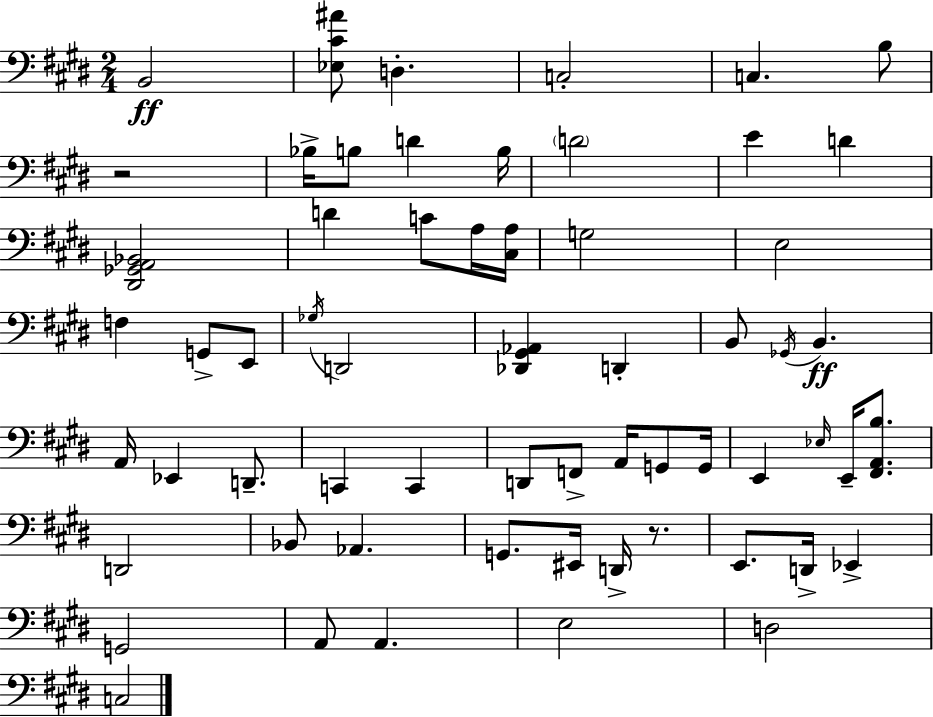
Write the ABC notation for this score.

X:1
T:
M:2/4
L:1/8
K:E clef=bass
!ff!B,,4 | [_E,C^A] .=D,3 | .=C,4 | =C,3 B, |
z4 | !accent!_B,/2 =B, =D2 =B,/2 | =D4 | E2 =D2 |
[D,,_G,,A,,_B,,]4 | =D2 =C A,/2 [^C,A,]/2 | =G,4 | E,4 |
=F,2 !accent!=G,, E,, | {/_G,/2} =D,,4 | [_D,,G,,_A,,]2 .=D,,2 | B,, {/_G,,/2} !ff!B,,3 |
A,,/2 _E,,2 !tenuto!=D,,3/2 | =C,,2 =C,,2 | =D,, !accent!=F,, A,,/2 =G,, =G,,/2 | E,,2 {_E,/2} !tenuto!=E,,/2 [F,,A,,B,]3/2 |
=D,,4 | _B,, _A,,3 | =G,,3/2 ^E,,/2 !accent!=D,,/2 z3/2 | E,,3/2 !accent!=D,,/2 !accent!_E,,2 |
=G,,4 | A,, A,,3 | E,4 | =D,4 |
=C,4 |]